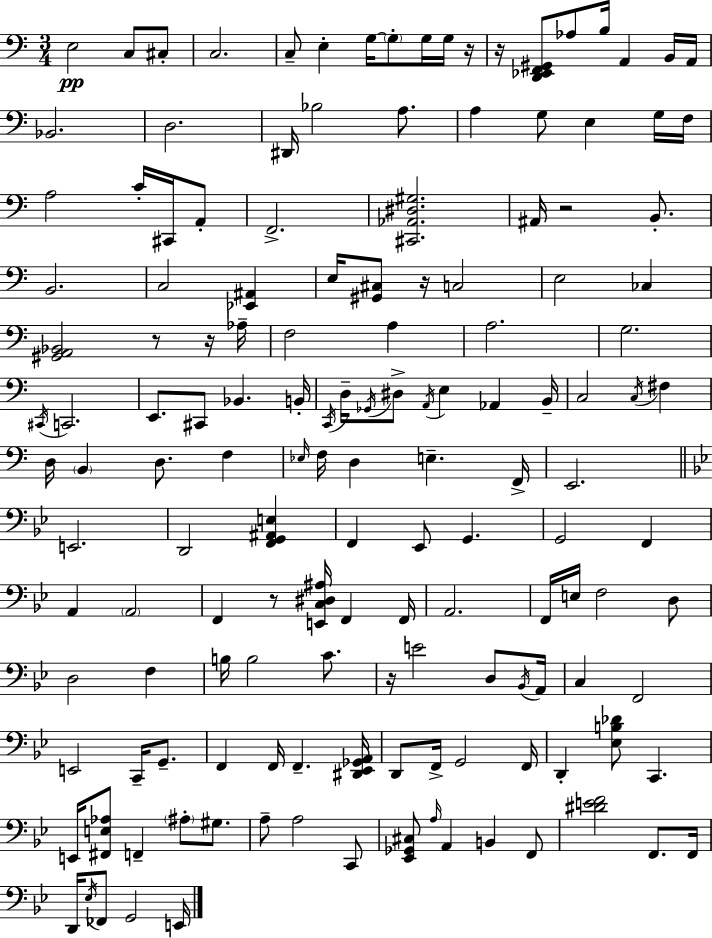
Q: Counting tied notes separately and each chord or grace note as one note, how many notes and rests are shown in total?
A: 148